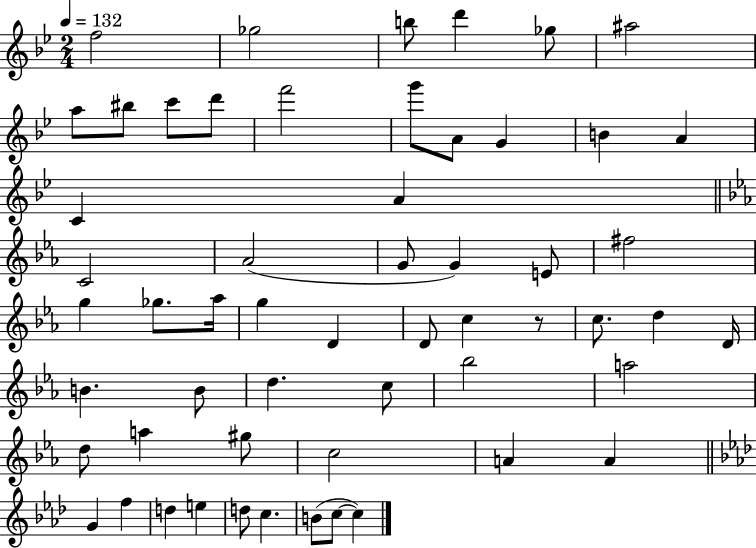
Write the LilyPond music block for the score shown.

{
  \clef treble
  \numericTimeSignature
  \time 2/4
  \key bes \major
  \tempo 4 = 132
  f''2 | ges''2 | b''8 d'''4 ges''8 | ais''2 | \break a''8 bis''8 c'''8 d'''8 | f'''2 | g'''8 a'8 g'4 | b'4 a'4 | \break c'4 a'4 | \bar "||" \break \key c \minor c'2 | aes'2( | g'8 g'4) e'8 | fis''2 | \break g''4 ges''8. aes''16 | g''4 d'4 | d'8 c''4 r8 | c''8. d''4 d'16 | \break b'4. b'8 | d''4. c''8 | bes''2 | a''2 | \break d''8 a''4 gis''8 | c''2 | a'4 a'4 | \bar "||" \break \key aes \major g'4 f''4 | d''4 e''4 | d''8 c''4. | b'8( c''8~ c''4) | \break \bar "|."
}